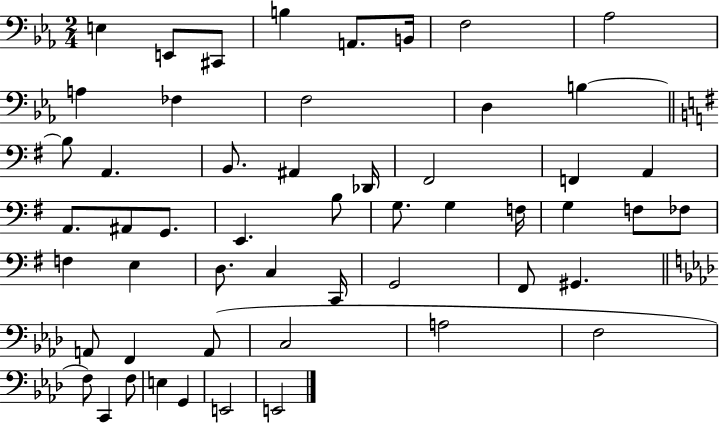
E3/q E2/e C#2/e B3/q A2/e. B2/s F3/h Ab3/h A3/q Fb3/q F3/h D3/q B3/q B3/e A2/q. B2/e. A#2/q Db2/s F#2/h F2/q A2/q A2/e. A#2/e G2/e. E2/q. B3/e G3/e. G3/q F3/s G3/q F3/e Fb3/e F3/q E3/q D3/e. C3/q C2/s G2/h F#2/e G#2/q. A2/e F2/q A2/e C3/h A3/h F3/h F3/e C2/q F3/e E3/q G2/q E2/h E2/h